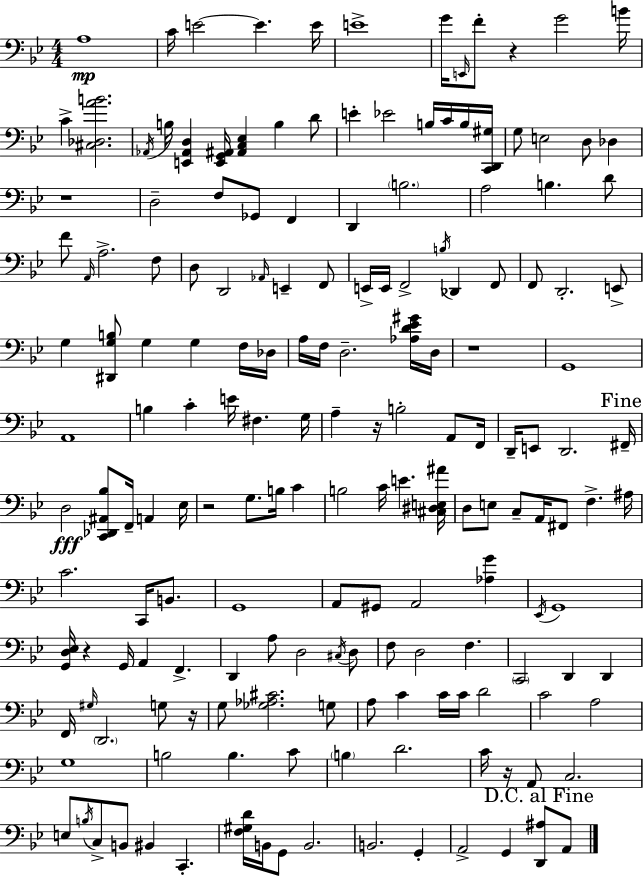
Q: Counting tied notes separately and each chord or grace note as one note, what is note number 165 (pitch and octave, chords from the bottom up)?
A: [D2,A#3]